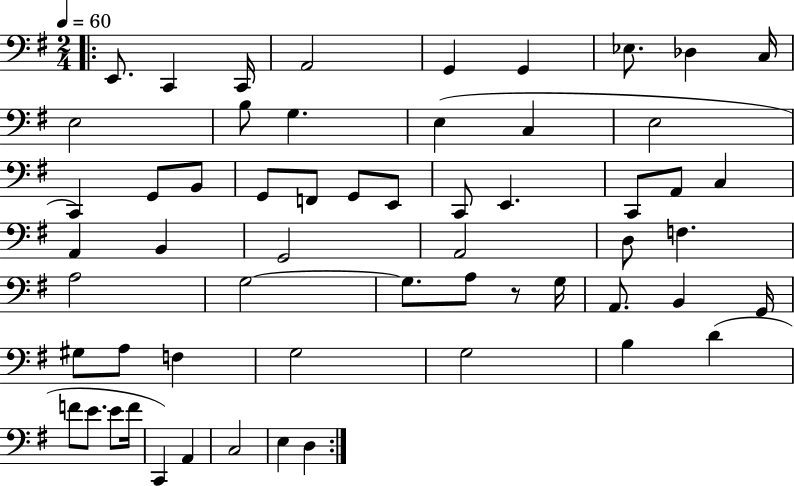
{
  \clef bass
  \numericTimeSignature
  \time 2/4
  \key g \major
  \tempo 4 = 60
  \repeat volta 2 { \bar ".|:" e,8. c,4 c,16 | a,2 | g,4 g,4 | ees8. des4 c16 | \break e2 | b8 g4. | e4( c4 | e2 | \break c,4) g,8 b,8 | g,8 f,8 g,8 e,8 | c,8 e,4. | c,8 a,8 c4 | \break a,4 b,4 | g,2 | a,2 | d8 f4. | \break a2 | g2~ | g8. a8 r8 g16 | a,8. b,4 g,16 | \break gis8 a8 f4 | g2 | g2 | b4 d'4( | \break f'8 e'8. e'8 f'16 | c,4) a,4 | c2 | e4 d4 | \break }
}